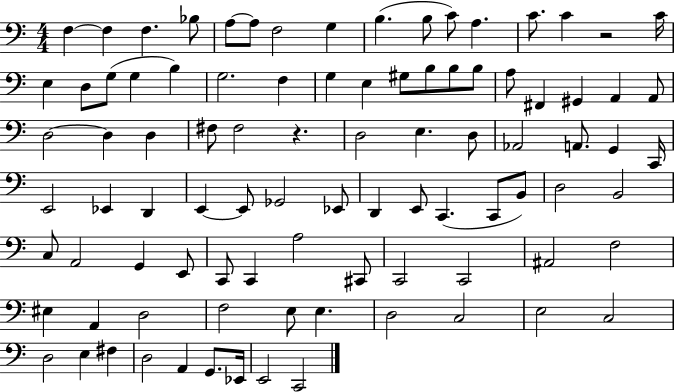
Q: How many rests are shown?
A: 2